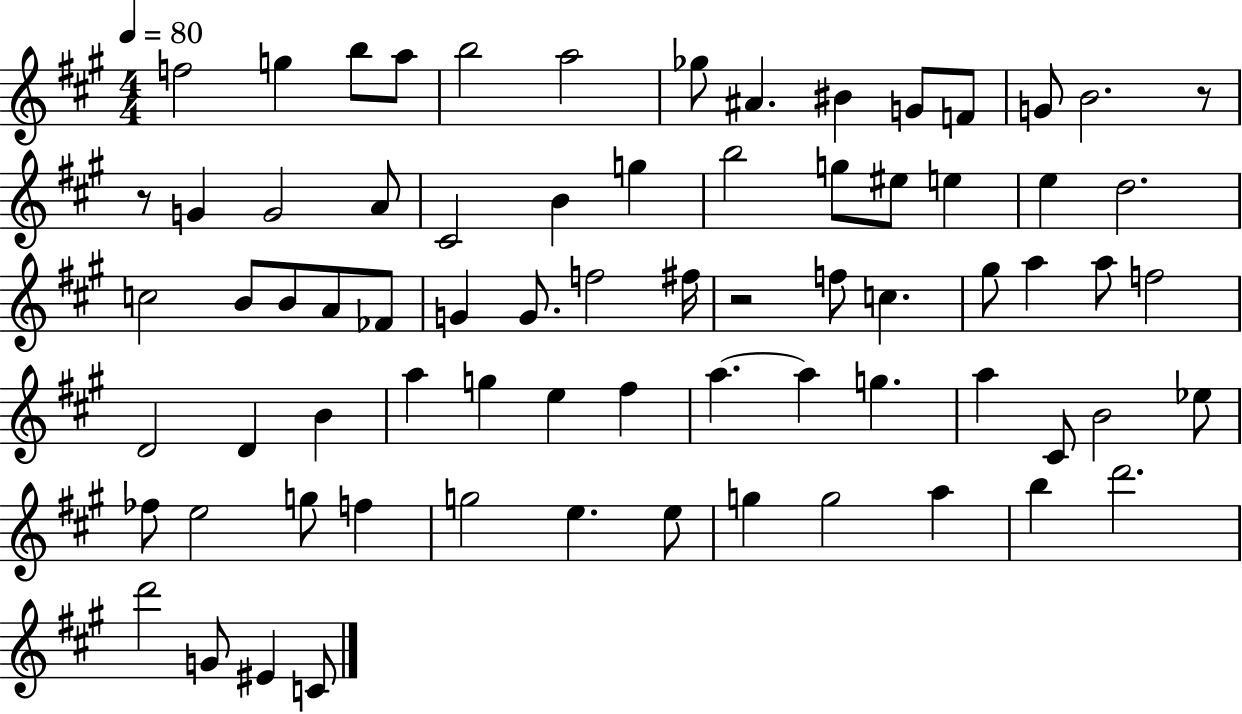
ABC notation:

X:1
T:
M:4/4
L:1/8
Q:1/4=80
K:A
=f4 =g2 b a | b4 a4 | _g ^A3 ^B2 =G =F | =G B6 z |
z =G2 =G4 A | C4 B2 =g2 | b4 =g ^e =e2 | e2 d6 |
=c4 B B A _F | =G2 =G3/2 =f4 ^f/2 | z4 =f =c3 | g a2 a =f4 |
D4 D2 B2 | a2 =g2 e2 f2 | a3- a2 =g3 | a2 C B4 _e |
_f e4 =g =f2 | =g4 e3 e | =g2 =g4 a2 | b2 d'6 |
d'4 =G ^E2 =C |]